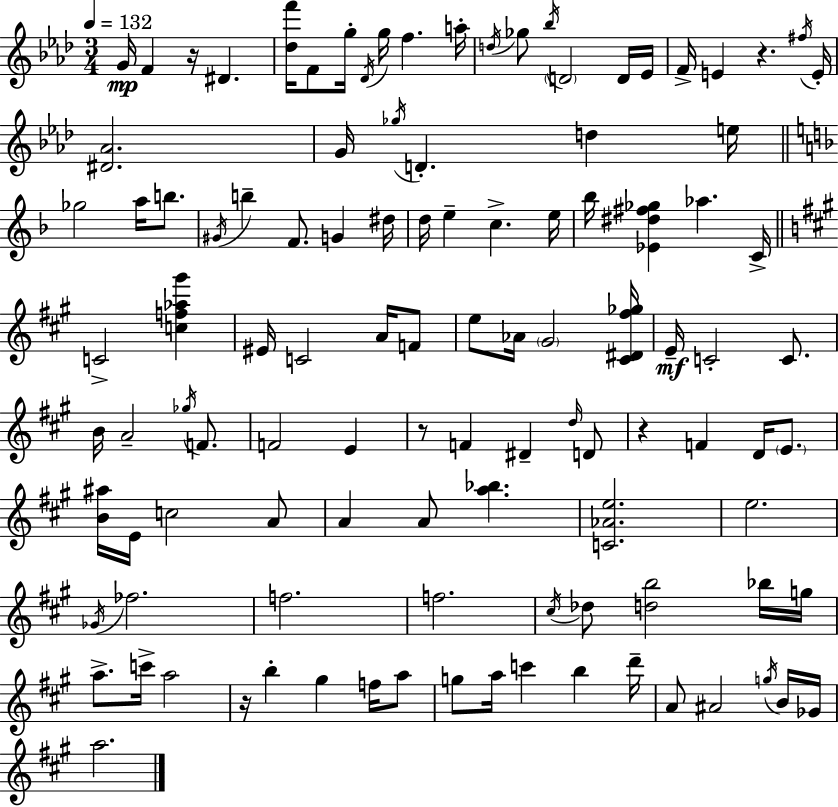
G4/s F4/q R/s D#4/q. [Db5,F6]/s F4/e G5/s {Db4/s} G5/s F5/q. A5/s {D5/s} Gb5/e {Bb5/s} D4/h D4/s Eb4/s F4/s E4/q R/q. {F#5/s} E4/s [D#4,Ab4]/h. G4/s {Gb5/s} D4/q. D5/q E5/s Gb5/h A5/s B5/e. {G#4/s} B5/q F4/e. G4/q D#5/s D5/s E5/q C5/q. E5/s Bb5/s [Eb4,D#5,F#5,Gb5]/q Ab5/q. C4/s C4/h [C5,F5,Ab5,G#6]/q E#4/s C4/h A4/s F4/e E5/e Ab4/s G#4/h [C#4,D#4,F#5,Gb5]/s E4/s C4/h C4/e. B4/s A4/h {Gb5/s} F4/e. F4/h E4/q R/e F4/q D#4/q {D5/s} D4/e R/q F4/q D4/s E4/e. [B4,A#5]/s E4/s C5/h A4/e A4/q A4/e [A5,Bb5]/q. [C4,Ab4,E5]/h. E5/h. {Gb4/s} Fb5/h. F5/h. F5/h. {C#5/s} Db5/e [D5,B5]/h Bb5/s G5/s A5/e. C6/s A5/h R/s B5/q G#5/q F5/s A5/e G5/e A5/s C6/q B5/q D6/s A4/e A#4/h {G5/s} B4/s Gb4/s A5/h.